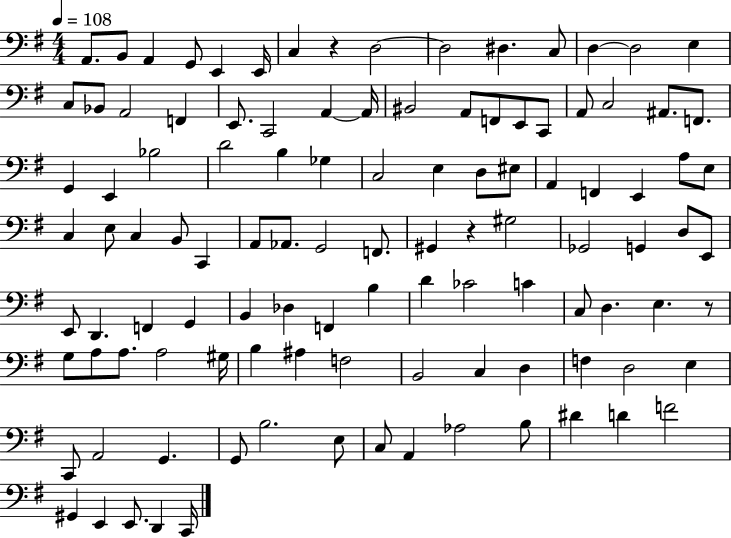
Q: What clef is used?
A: bass